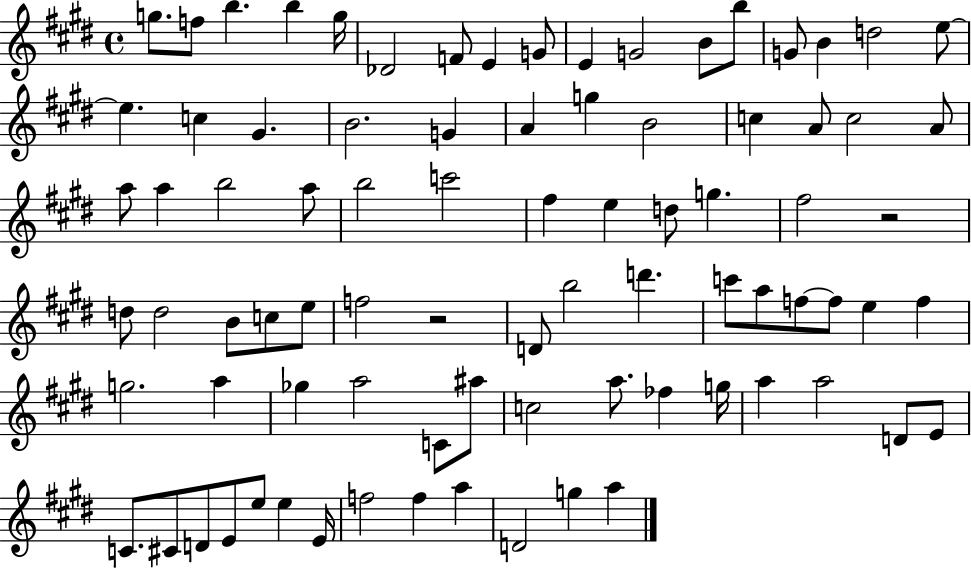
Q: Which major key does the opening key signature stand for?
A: E major